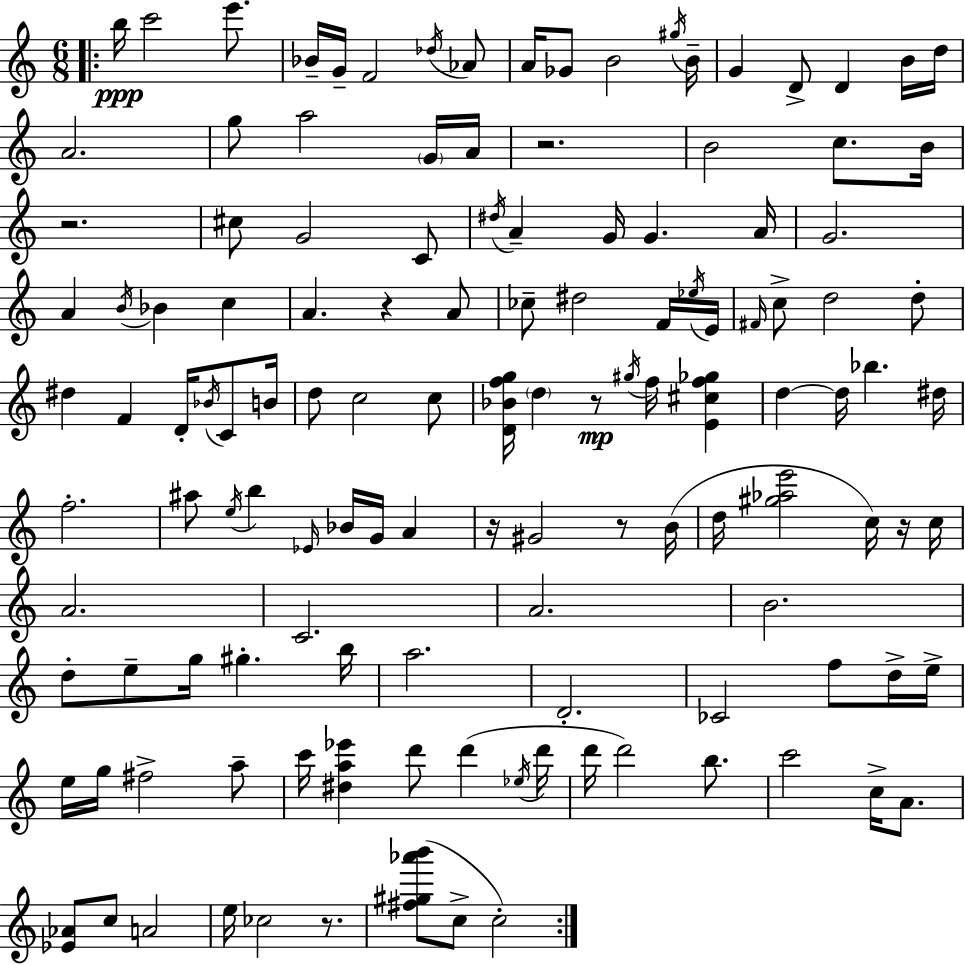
B5/s C6/h E6/e. Bb4/s G4/s F4/h {Db5/s} Ab4/e A4/s Gb4/e B4/h {G#5/s} B4/s G4/q D4/e D4/q B4/s D5/s A4/h. G5/e A5/h G4/s A4/s R/h. B4/h C5/e. B4/s R/h. C#5/e G4/h C4/e {D#5/s} A4/q G4/s G4/q. A4/s G4/h. A4/q {B4/s} Bb4/q C5/q A4/q. R/q A4/e Cb5/e D#5/h F4/s {Eb5/s} E4/s {F#4/s} C5/e D5/h D5/e D#5/q F4/q D4/s {Bb4/s} C4/e B4/s D5/e C5/h C5/e [D4,Bb4,F5,G5]/s D5/q R/e {G#5/s} F5/s [E4,C#5,F5,Gb5]/q D5/q D5/s Bb5/q. D#5/s F5/h. A#5/e {E5/s} B5/q {Eb4/s} Bb4/s G4/s A4/q R/s G#4/h R/e B4/s D5/s [G#5,Ab5,E6]/h C5/s R/s C5/s A4/h. C4/h. A4/h. B4/h. D5/e E5/e G5/s G#5/q. B5/s A5/h. D4/h. Cb4/h F5/e D5/s E5/s E5/s G5/s F#5/h A5/e C6/s [D#5,A5,Eb6]/q D6/e D6/q {Eb5/s} D6/s D6/s D6/h B5/e. C6/h C5/s A4/e. [Eb4,Ab4]/e C5/e A4/h E5/s Cb5/h R/e. [F#5,G#5,Ab6,B6]/e C5/e C5/h